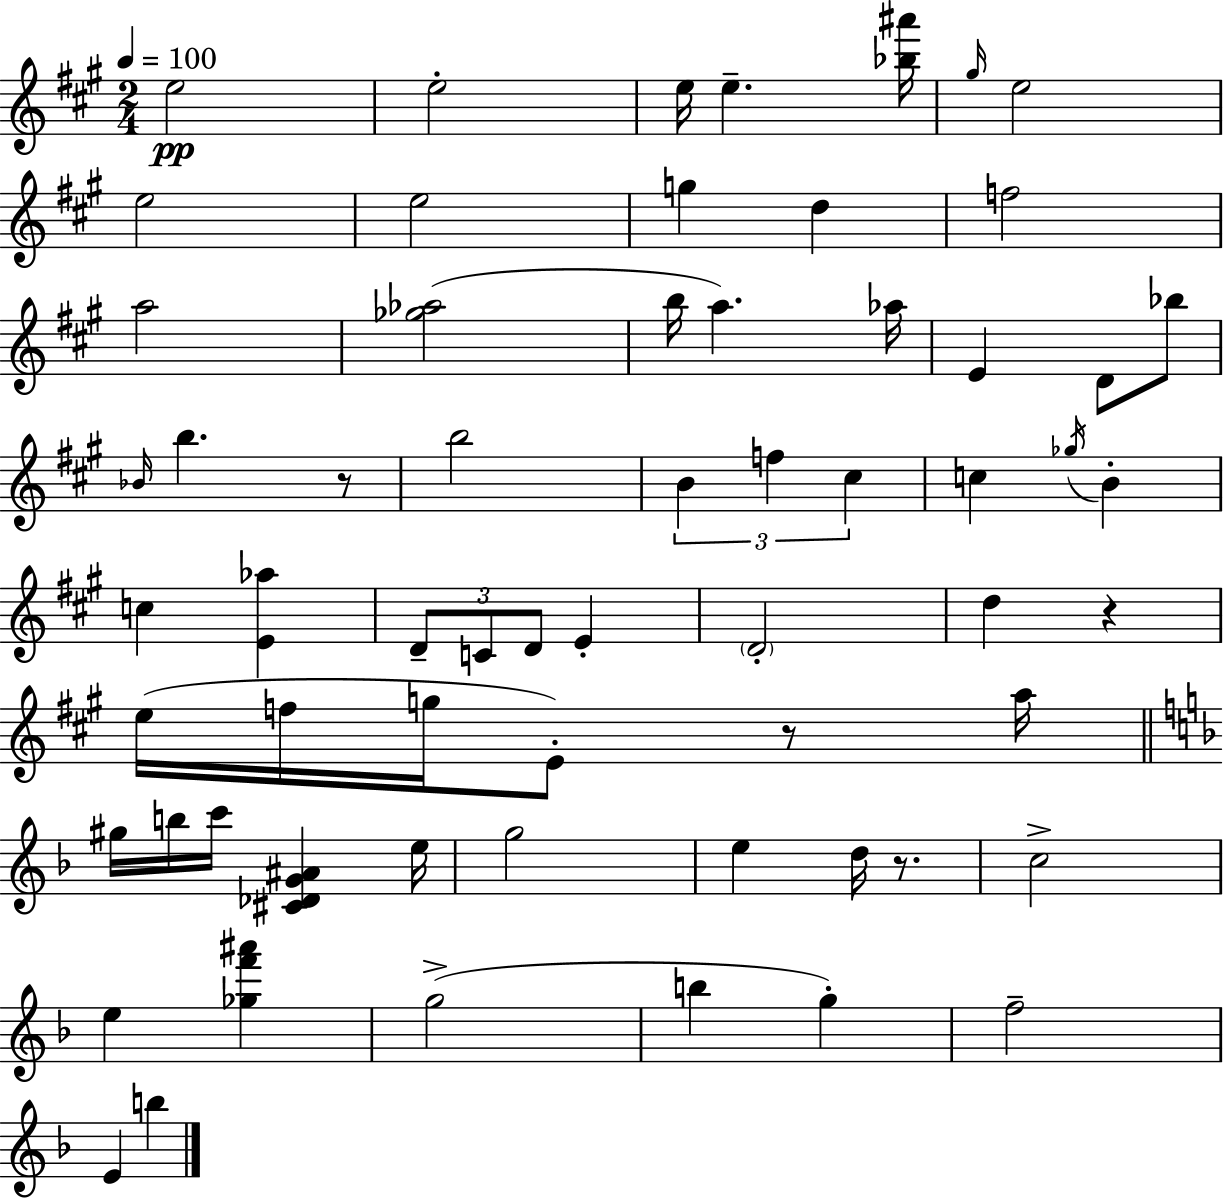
{
  \clef treble
  \numericTimeSignature
  \time 2/4
  \key a \major
  \tempo 4 = 100
  e''2\pp | e''2-. | e''16 e''4.-- <bes'' ais'''>16 | \grace { gis''16 } e''2 | \break e''2 | e''2 | g''4 d''4 | f''2 | \break a''2 | <ges'' aes''>2( | b''16 a''4.) aes''16 | e'4 d'8 bes''8 | \break \grace { bes'16 } b''4. r8 | b''2 | \tuplet 3/2 { b'4 f''4 cis''4 } | c''4 \acciaccatura { ges''16 } b'4-. | \break c''4 <e' aes''>4 | \tuplet 3/2 { d'8-- c'8 d'8 } e'4-. | \parenthesize d'2-. | d''4 r4 | \break e''16( f''16 g''16 e'8-.) r8 a''16 | \bar "||" \break \key d \minor gis''16 b''16 c'''16 <cis' des' g' ais'>4 e''16 | g''2 | e''4 d''16 r8. | c''2-> | \break e''4 <ges'' f''' ais'''>4 | g''2->( | b''4 g''4-.) | f''2-- | \break e'4 b''4 | \bar "|."
}